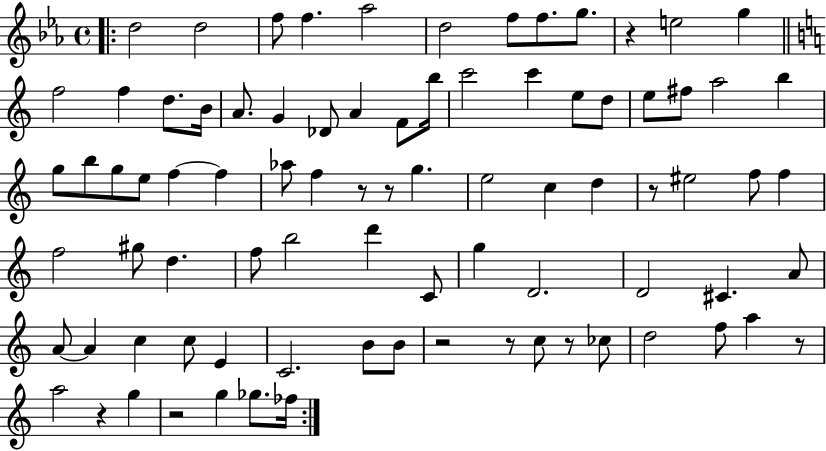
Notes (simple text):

D5/h D5/h F5/e F5/q. Ab5/h D5/h F5/e F5/e. G5/e. R/q E5/h G5/q F5/h F5/q D5/e. B4/s A4/e. G4/q Db4/e A4/q F4/e B5/s C6/h C6/q E5/e D5/e E5/e F#5/e A5/h B5/q G5/e B5/e G5/e E5/e F5/q F5/q Ab5/e F5/q R/e R/e G5/q. E5/h C5/q D5/q R/e E#5/h F5/e F5/q F5/h G#5/e D5/q. F5/e B5/h D6/q C4/e G5/q D4/h. D4/h C#4/q. A4/e A4/e A4/q C5/q C5/e E4/q C4/h. B4/e B4/e R/h R/e C5/e R/e Cb5/e D5/h F5/e A5/q R/e A5/h R/q G5/q R/h G5/q Gb5/e. Fb5/s